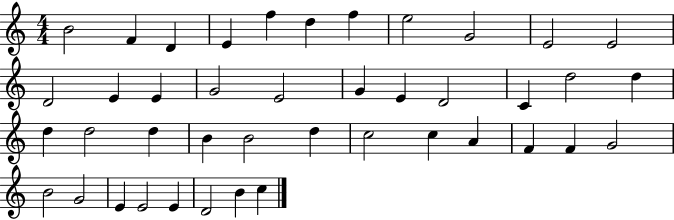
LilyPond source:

{
  \clef treble
  \numericTimeSignature
  \time 4/4
  \key c \major
  b'2 f'4 d'4 | e'4 f''4 d''4 f''4 | e''2 g'2 | e'2 e'2 | \break d'2 e'4 e'4 | g'2 e'2 | g'4 e'4 d'2 | c'4 d''2 d''4 | \break d''4 d''2 d''4 | b'4 b'2 d''4 | c''2 c''4 a'4 | f'4 f'4 g'2 | \break b'2 g'2 | e'4 e'2 e'4 | d'2 b'4 c''4 | \bar "|."
}